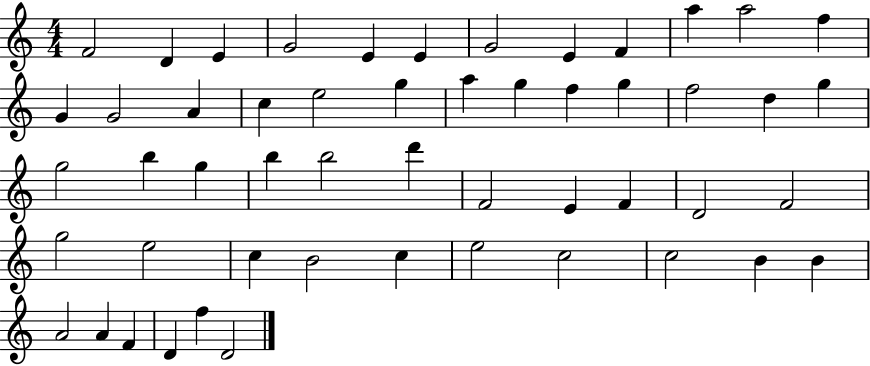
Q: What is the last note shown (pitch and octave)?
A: D4